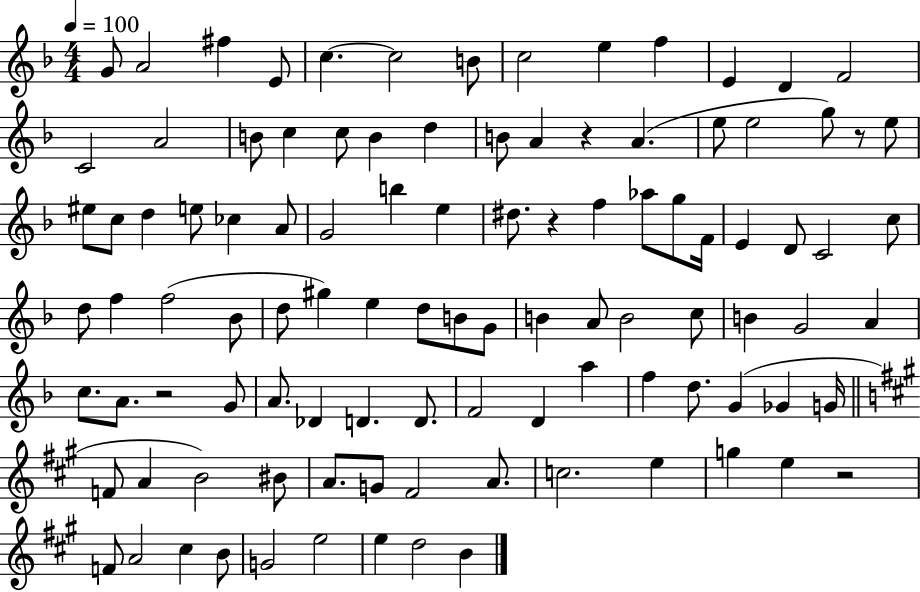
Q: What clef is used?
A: treble